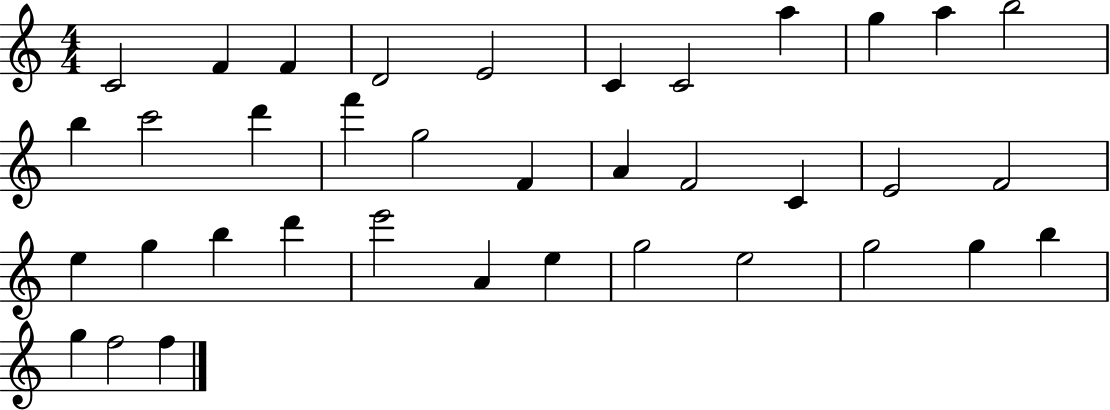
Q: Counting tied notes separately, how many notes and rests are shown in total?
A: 37